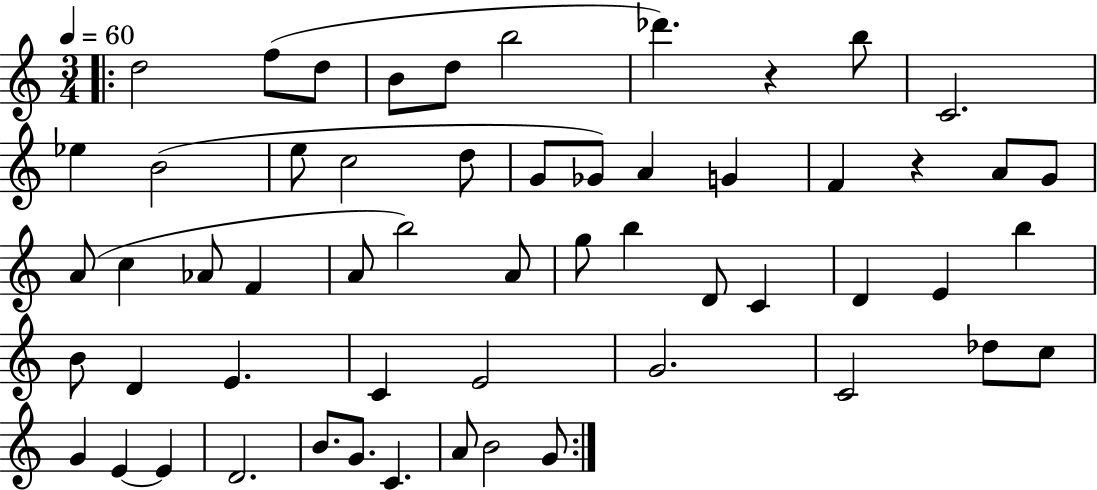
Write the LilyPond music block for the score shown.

{
  \clef treble
  \numericTimeSignature
  \time 3/4
  \key c \major
  \tempo 4 = 60
  \repeat volta 2 { \bar ".|:" d''2 f''8( d''8 | b'8 d''8 b''2 | des'''4.) r4 b''8 | c'2. | \break ees''4 b'2( | e''8 c''2 d''8 | g'8 ges'8) a'4 g'4 | f'4 r4 a'8 g'8 | \break a'8( c''4 aes'8 f'4 | a'8 b''2) a'8 | g''8 b''4 d'8 c'4 | d'4 e'4 b''4 | \break b'8 d'4 e'4. | c'4 e'2 | g'2. | c'2 des''8 c''8 | \break g'4 e'4~ e'4 | d'2. | b'8. g'8. c'4. | a'8 b'2 g'8 | \break }
}